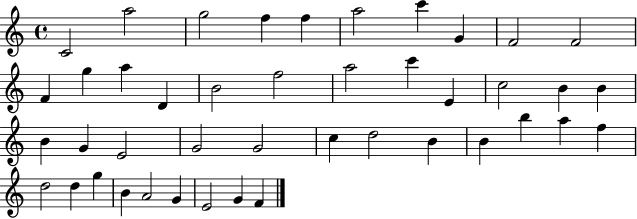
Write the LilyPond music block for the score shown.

{
  \clef treble
  \time 4/4
  \defaultTimeSignature
  \key c \major
  c'2 a''2 | g''2 f''4 f''4 | a''2 c'''4 g'4 | f'2 f'2 | \break f'4 g''4 a''4 d'4 | b'2 f''2 | a''2 c'''4 e'4 | c''2 b'4 b'4 | \break b'4 g'4 e'2 | g'2 g'2 | c''4 d''2 b'4 | b'4 b''4 a''4 f''4 | \break d''2 d''4 g''4 | b'4 a'2 g'4 | e'2 g'4 f'4 | \bar "|."
}